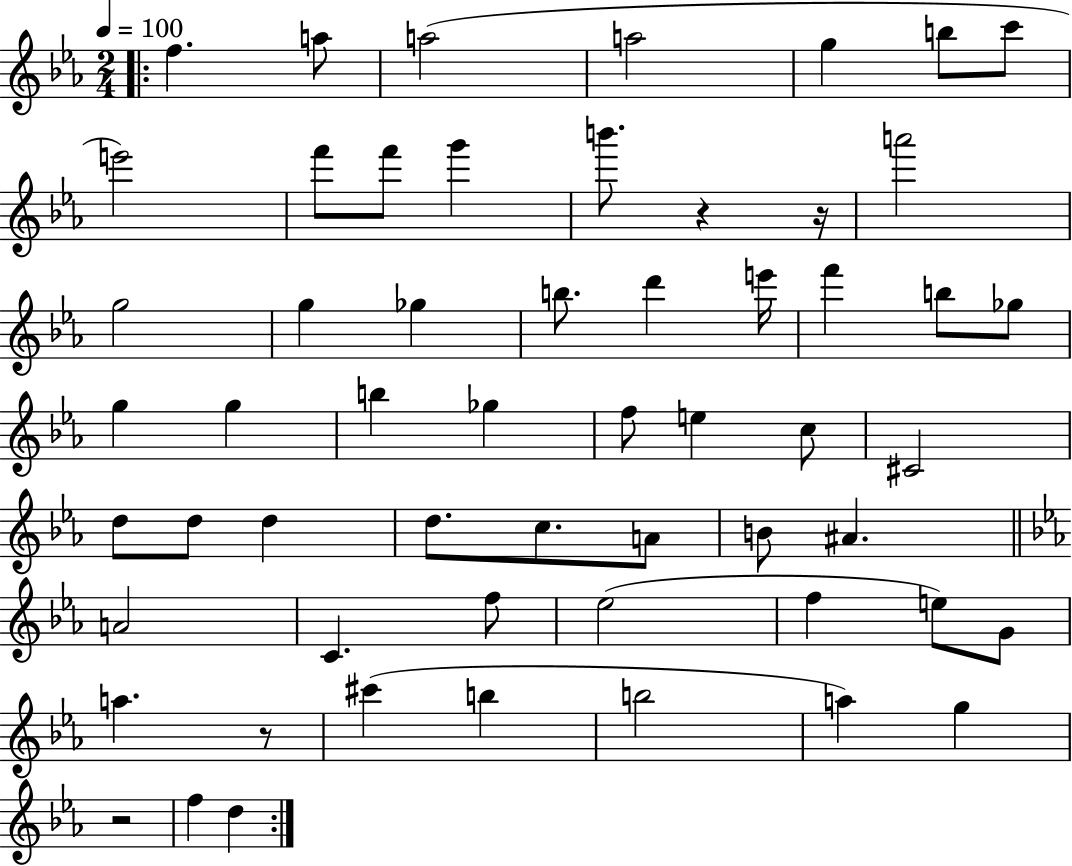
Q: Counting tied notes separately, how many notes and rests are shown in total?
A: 57